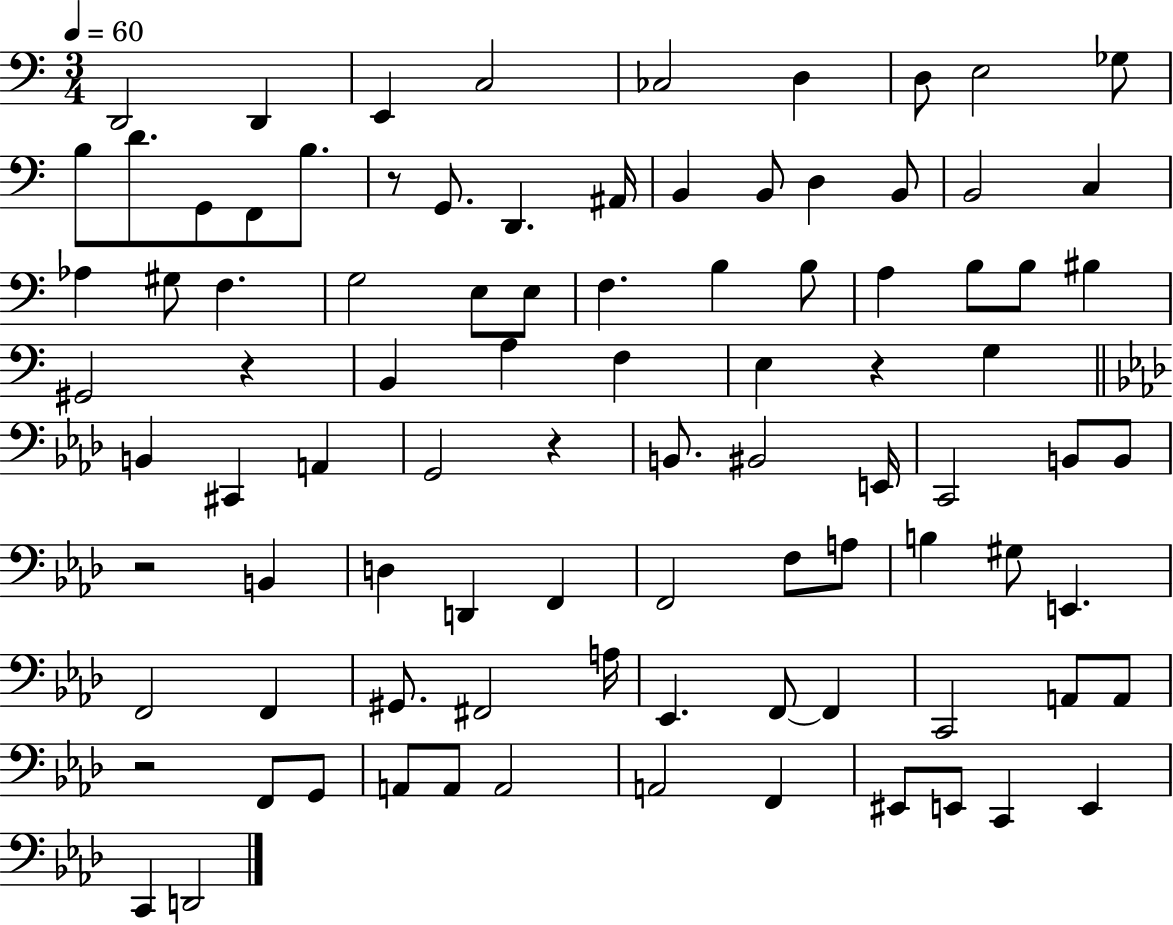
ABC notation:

X:1
T:
M:3/4
L:1/8
Q:1/4=60
K:C clef=bass
D,,4 D,,2 | E,,2 C,4 | _C,4 D,2 | D, E,4 _G, |
B, D3/2 G,, F,, B,3/2 | z G,,3/2 D,,3 ^A,,/2 | B,,2 B,, D,2 B,, | B,,4 C,2 |
_A,2 ^G, F,3 | G,4 E, E, | F,3 B,2 B, | A,2 B, B, ^B,2 |
^G,,4 z2 | B,,2 A,2 F,2 | E,2 z2 G,2 ||
K:Ab clef=bass
=B,,2 ^C,,2 =A,,2 | G,,4 z2 | =B,,3/2 ^B,,4 =E,,/2 | C,,4 =B,, =B,, |
z4 =B,,2 | =D,2 =D,,2 F,,2 | F,,4 F, =A, | =B,2 ^G, =E,,3 |
F,,4 F,,2 | ^G,,3/2 ^F,,4 =A,/2 | E,,3 F,,- F,,2 | C,,4 =A,, =A,, |
z4 F,, G,, | =A,, =A,, =A,,4 | =A,,4 F,,2 | ^E,, =E,, C,,2 =E,,2 |
C,,2 =D,,4 |]